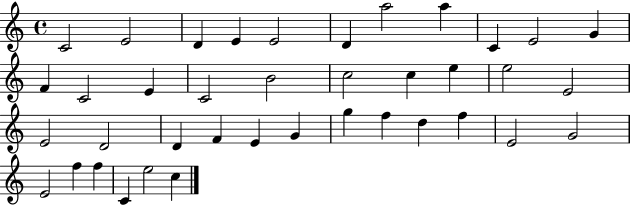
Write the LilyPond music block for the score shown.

{
  \clef treble
  \time 4/4
  \defaultTimeSignature
  \key c \major
  c'2 e'2 | d'4 e'4 e'2 | d'4 a''2 a''4 | c'4 e'2 g'4 | \break f'4 c'2 e'4 | c'2 b'2 | c''2 c''4 e''4 | e''2 e'2 | \break e'2 d'2 | d'4 f'4 e'4 g'4 | g''4 f''4 d''4 f''4 | e'2 g'2 | \break e'2 f''4 f''4 | c'4 e''2 c''4 | \bar "|."
}